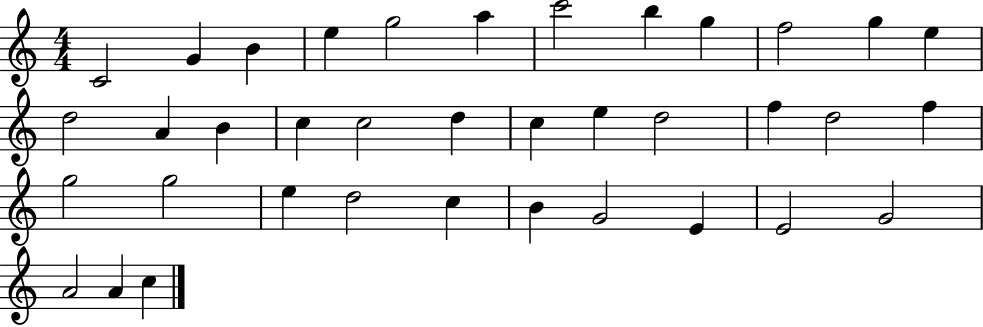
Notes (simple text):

C4/h G4/q B4/q E5/q G5/h A5/q C6/h B5/q G5/q F5/h G5/q E5/q D5/h A4/q B4/q C5/q C5/h D5/q C5/q E5/q D5/h F5/q D5/h F5/q G5/h G5/h E5/q D5/h C5/q B4/q G4/h E4/q E4/h G4/h A4/h A4/q C5/q